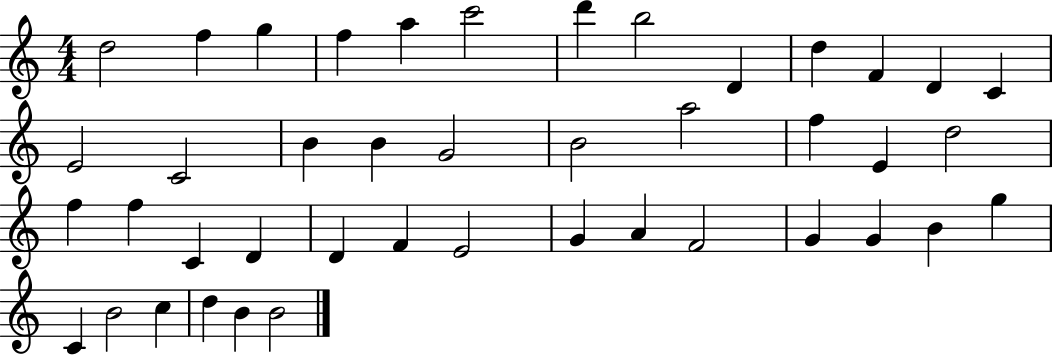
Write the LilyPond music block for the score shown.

{
  \clef treble
  \numericTimeSignature
  \time 4/4
  \key c \major
  d''2 f''4 g''4 | f''4 a''4 c'''2 | d'''4 b''2 d'4 | d''4 f'4 d'4 c'4 | \break e'2 c'2 | b'4 b'4 g'2 | b'2 a''2 | f''4 e'4 d''2 | \break f''4 f''4 c'4 d'4 | d'4 f'4 e'2 | g'4 a'4 f'2 | g'4 g'4 b'4 g''4 | \break c'4 b'2 c''4 | d''4 b'4 b'2 | \bar "|."
}